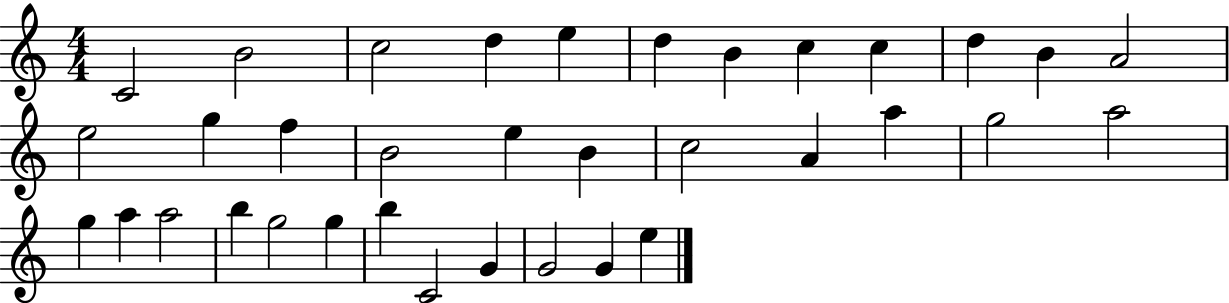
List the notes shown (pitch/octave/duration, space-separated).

C4/h B4/h C5/h D5/q E5/q D5/q B4/q C5/q C5/q D5/q B4/q A4/h E5/h G5/q F5/q B4/h E5/q B4/q C5/h A4/q A5/q G5/h A5/h G5/q A5/q A5/h B5/q G5/h G5/q B5/q C4/h G4/q G4/h G4/q E5/q